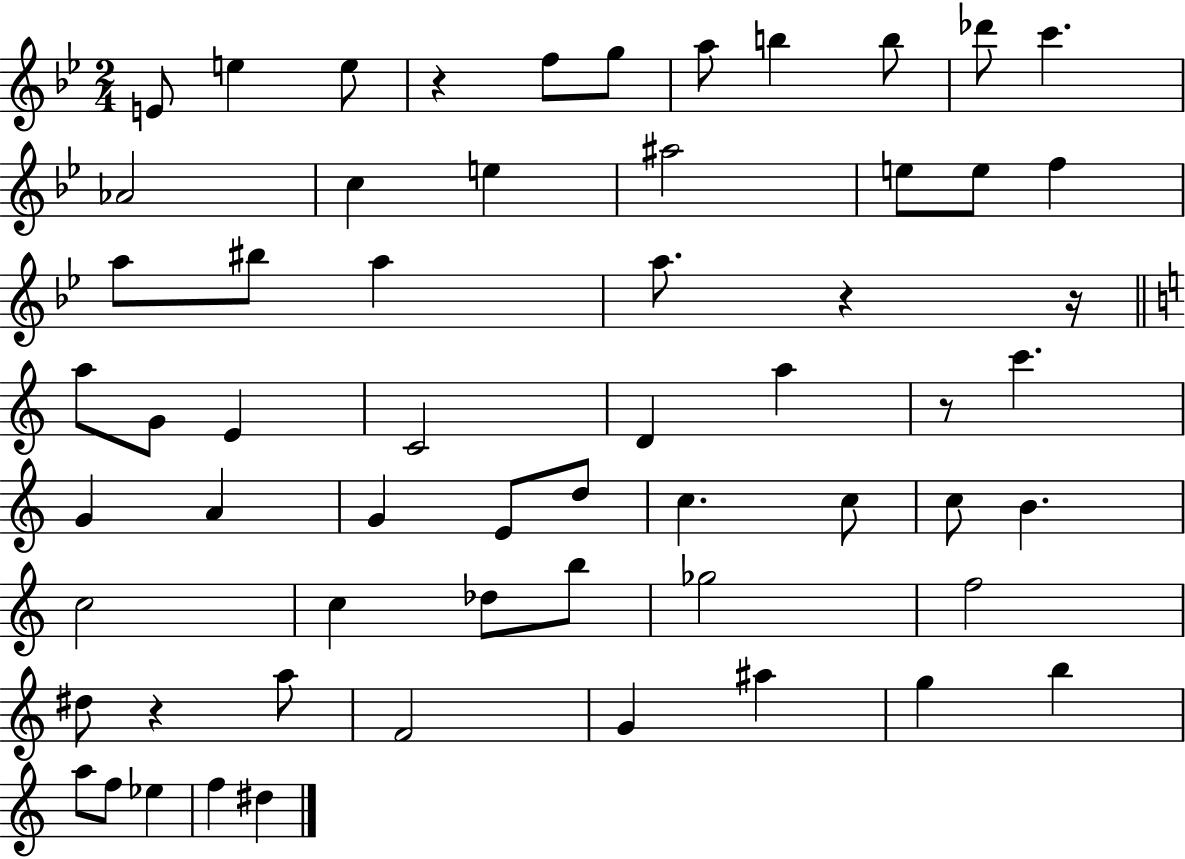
E4/e E5/q E5/e R/q F5/e G5/e A5/e B5/q B5/e Db6/e C6/q. Ab4/h C5/q E5/q A#5/h E5/e E5/e F5/q A5/e B#5/e A5/q A5/e. R/q R/s A5/e G4/e E4/q C4/h D4/q A5/q R/e C6/q. G4/q A4/q G4/q E4/e D5/e C5/q. C5/e C5/e B4/q. C5/h C5/q Db5/e B5/e Gb5/h F5/h D#5/e R/q A5/e F4/h G4/q A#5/q G5/q B5/q A5/e F5/e Eb5/q F5/q D#5/q